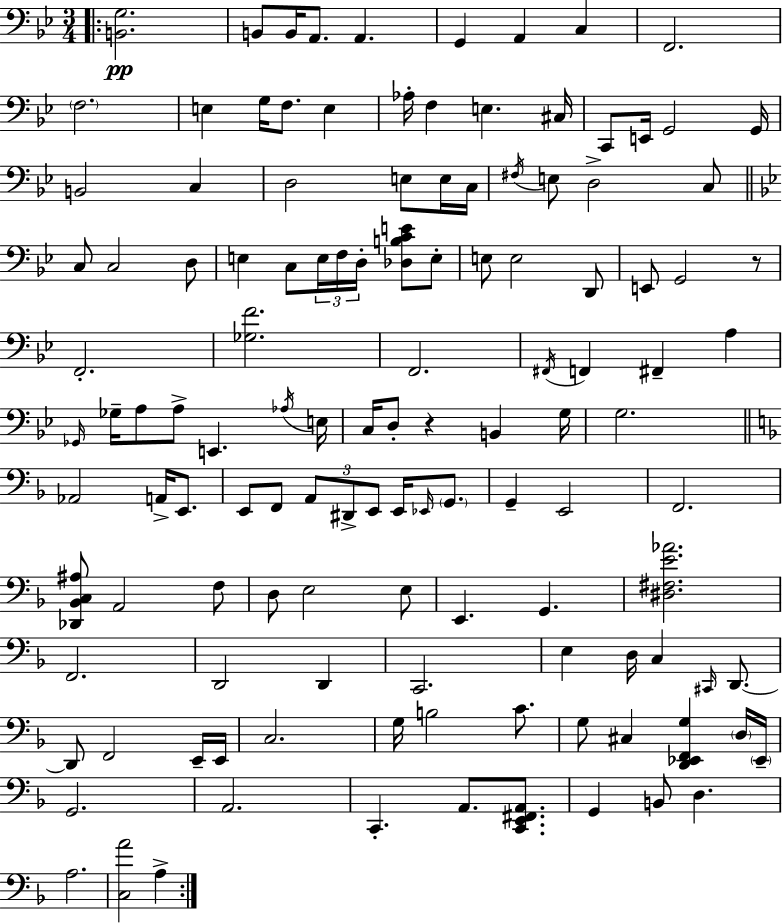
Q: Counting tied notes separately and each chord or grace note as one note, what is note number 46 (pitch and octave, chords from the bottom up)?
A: E2